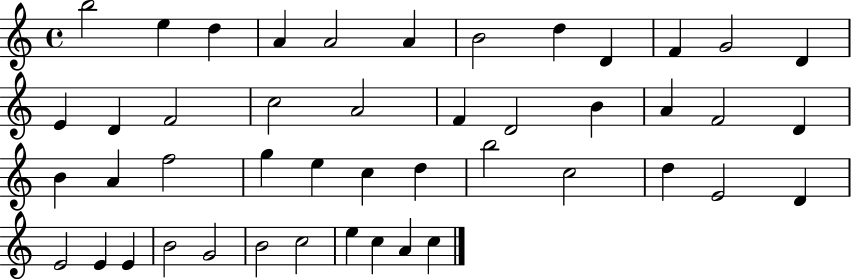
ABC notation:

X:1
T:
M:C
L:1/8
K:C
b4 e2 d2 | A2 A4 A2 | B4 d2 D2 | F2 G4 D2 |
E2 D2 F4 | c4 A4 | F2 D4 B2 | A2 F4 D2 |
B2 A2 f4 | g2 e2 c2 d2 | b4 c4 | d2 E4 D2 |
E4 E2 E2 | B4 G4 | B4 c4 | e2 c2 A2 c2 |]